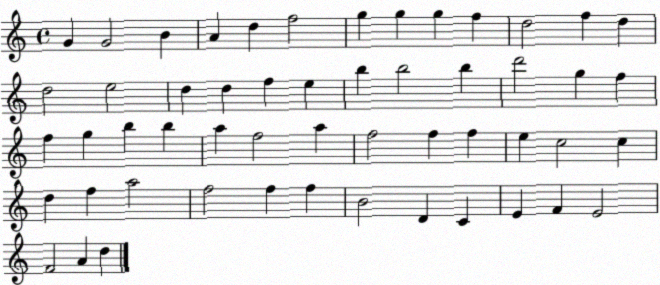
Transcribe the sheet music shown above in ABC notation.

X:1
T:
M:C
L:1/8
K:C
G2 G4 B2 | A2 d2 f4 | g2 g2 g2 f2 | d4 f2 d2 |
d4 e4 | d2 d2 f2 e2 | b2 b4 b2 | d'4 g2 f2 |
f2 g2 b2 b2 | a2 f4 a2 | f4 f2 f2 | e2 c4 c2 |
d2 f2 a4 | f4 f2 f2 | B4 D2 C2 | E2 F2 E4 |
F4 A2 d2 |]